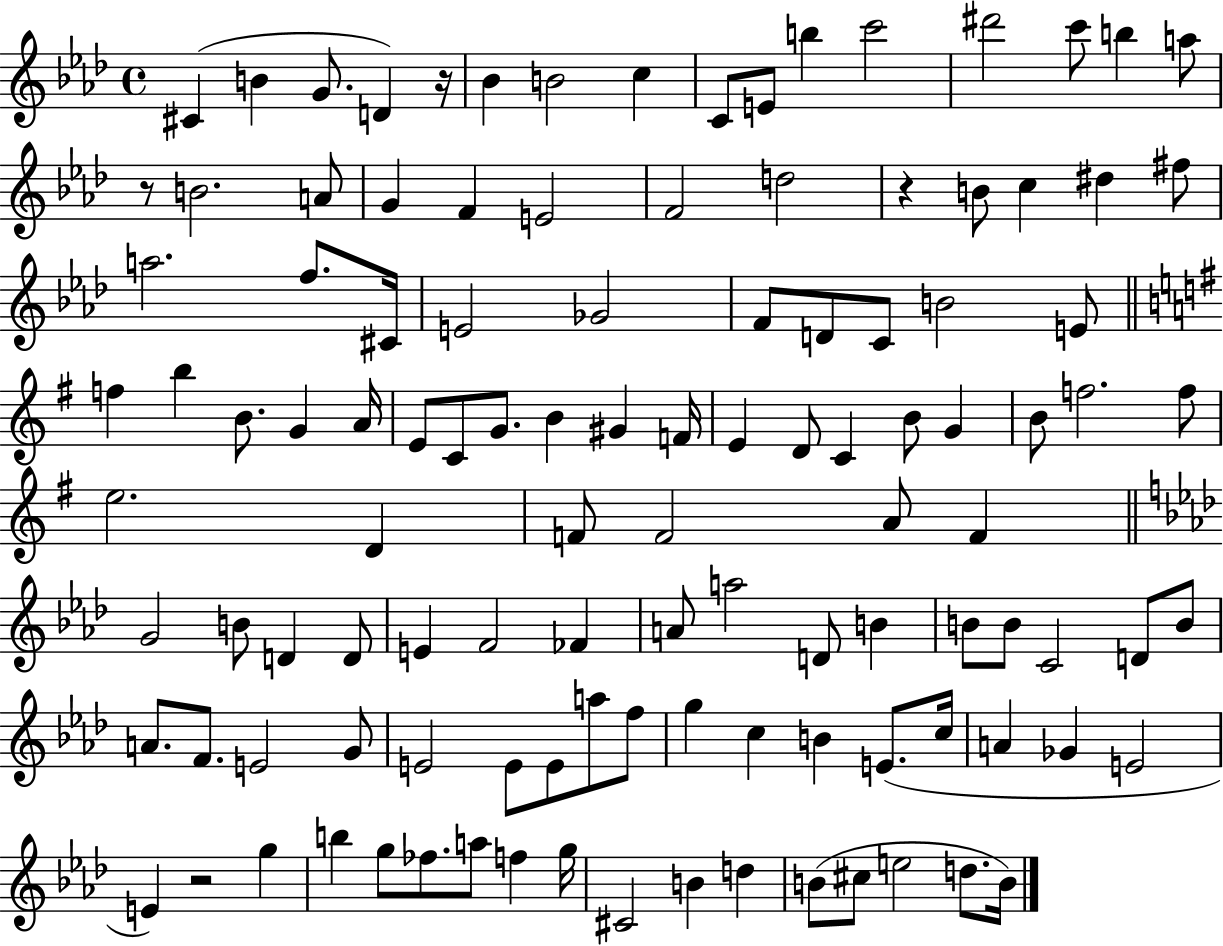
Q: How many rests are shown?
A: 4